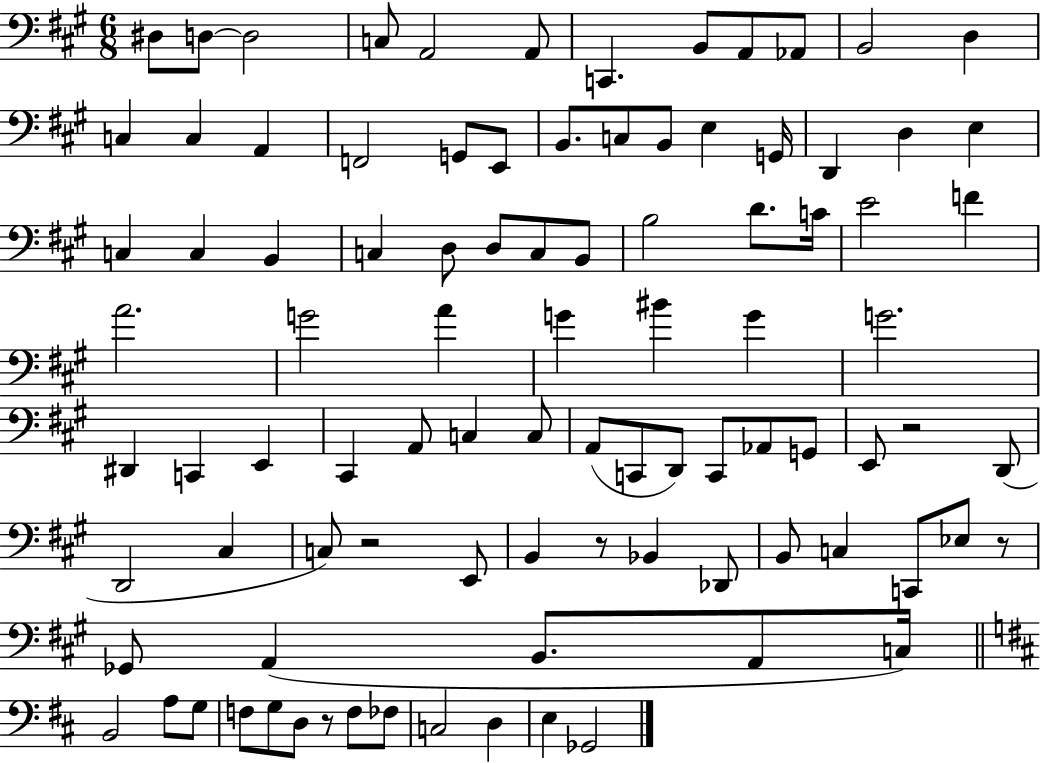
X:1
T:
M:6/8
L:1/8
K:A clef=bass
^D, =D,- =D,4 | =C, A,,4 A,, | =C,,3 B,, A,, _A,, | B,,4 D,2 |
=C,2 =C,2 A,,2 | =F,,4 =G,, E,, | B,,3/2 =C, B,, E,2 =G,,/2 | D,,2 D,2 E,2 |
=C,2 =C,2 B,,2 | =C,2 D, D, =C, B,, | B,4 D3/2 =C/2 | E4 =F2 |
A6 | =G4 A2 | =G2 ^B2 =G2 | =G6 |
^D,,2 =C,,2 E,,2 | C,,2 A,, =C,2 =C, | (A,, =C,, D,,) =C,, _A,, =G,, | E,, z4 (D,, |
D,,4 C,2 | =C,) z4 E,, | B,,2 z _B,,2 _D,, | B,, =C,2 =C,, _E, z |
_G,, (A,,2 B,,3/2 A,, =C,/2) ||
K:Bm clef=bass
B,,4 A, G, | =F, G, D, z =F, _F, | =C,4 D,2 | E,2 _G,,4 |]